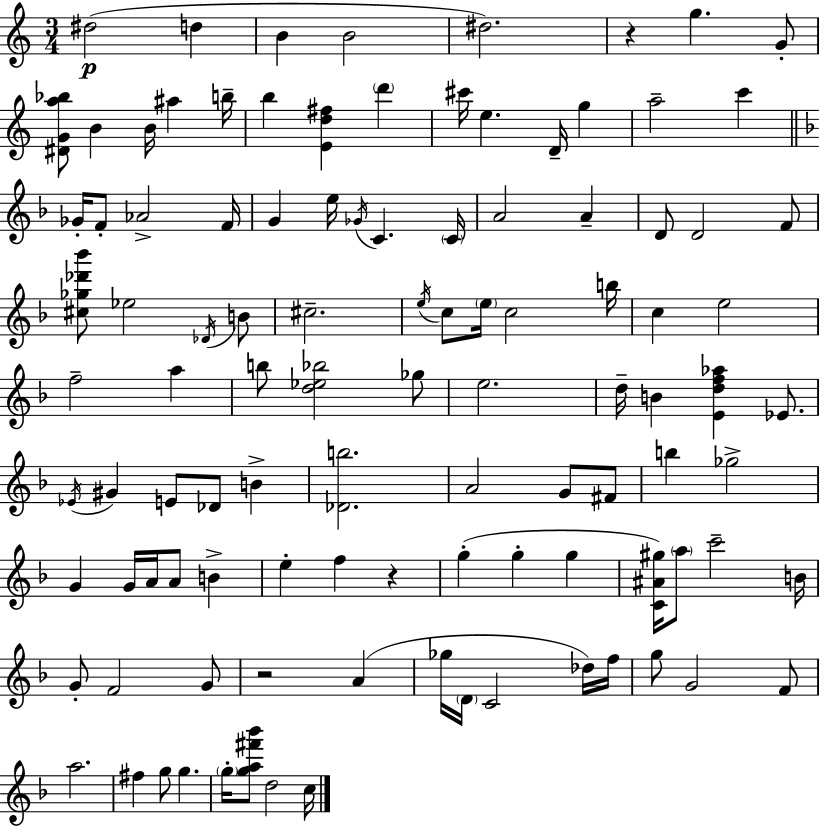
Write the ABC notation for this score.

X:1
T:
M:3/4
L:1/8
K:C
(!p!^d4 =d2 | B2 B4 | ^d6) | z2 g3 .G |
[^DGa_b] =B2 =B/2 ^a2 !tenuto!=b/2 | b2 [Ed^f]2 d'2 | ^c'/2 e3 !tenuto!D/2 g2 | !tenuto!a4 c'2 ||
K:F
._G/2 .F !accent!_A4 F/2 | G2 e/2 {/_G/2} C3 C/2 | A4 !tenuto!A2 | D D4 F |
[^c_g_d'b'] _e4 {/_D/2} =B | !tenuto!^c6 | {/e/2} c e/2 c4 =b/2 | c2 e4 |
!tenuto!f4 a2 | =b [d_e_b]4 _g | e6 | !tenuto!d/2 =B2 [Edf_a]2 _E3/2 |
{/_E/2} ^G2 =E _D !accent!=B2 | [_D=b]6 | A4 G ^F | =b2 !accent!_g4 |
G2 G/2 A/2 A !accent!=B2 | .e2 f2 z2 | (.g2 .g2 g2 | [C^A^g]/2) =a !tenuto!c'4 =B/2 |
.G F4 G | z4 (A2 | _g/2 D/2 C4 _d/2) f/2 | g G4 F |
a6 | ^f2 g g3 | .g/2 [ga^f'b'] d4 c/2 |]